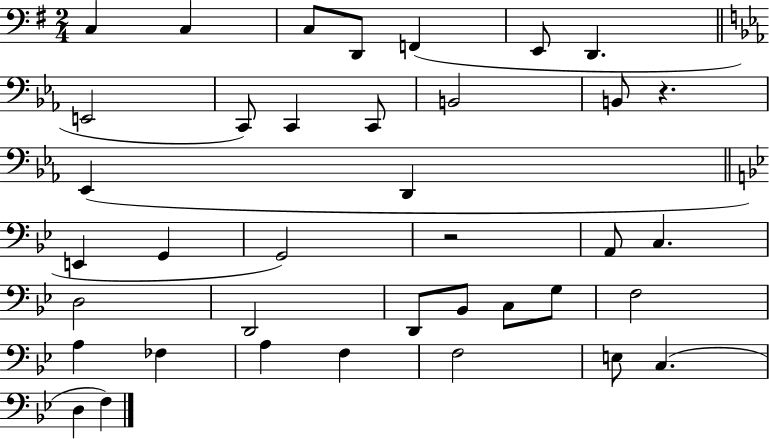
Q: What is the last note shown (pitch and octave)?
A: F3